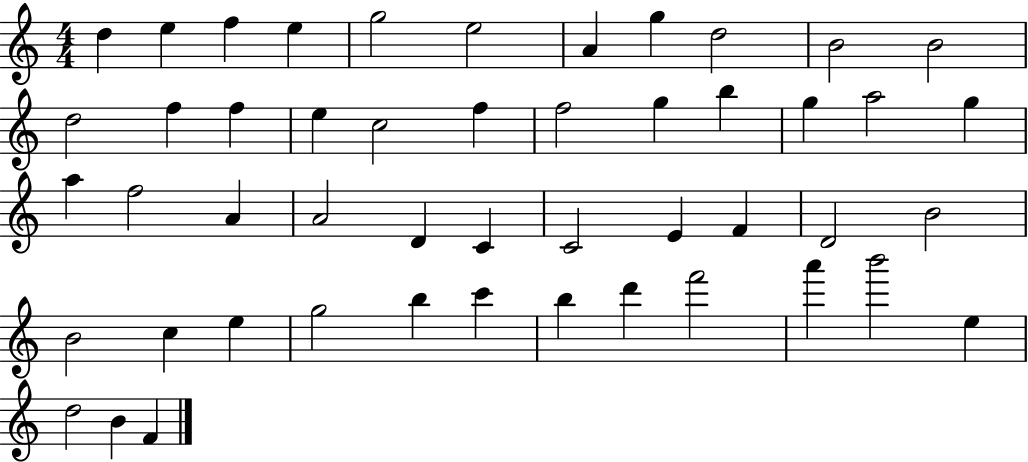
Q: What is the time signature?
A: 4/4